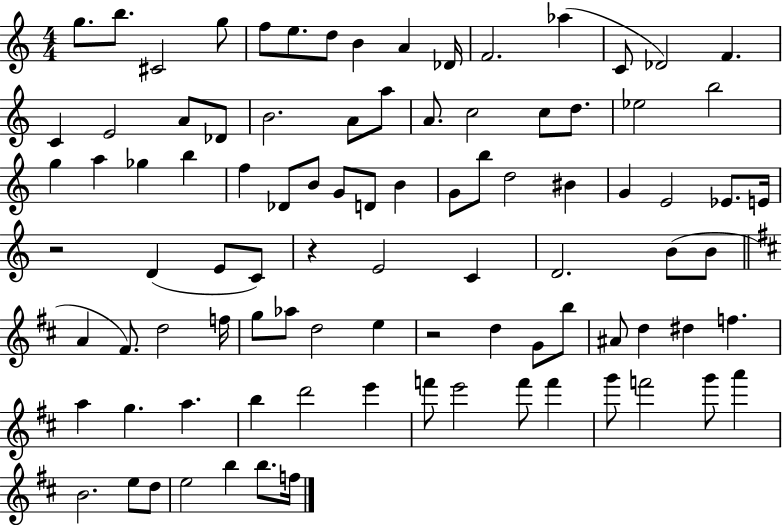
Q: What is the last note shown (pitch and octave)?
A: F5